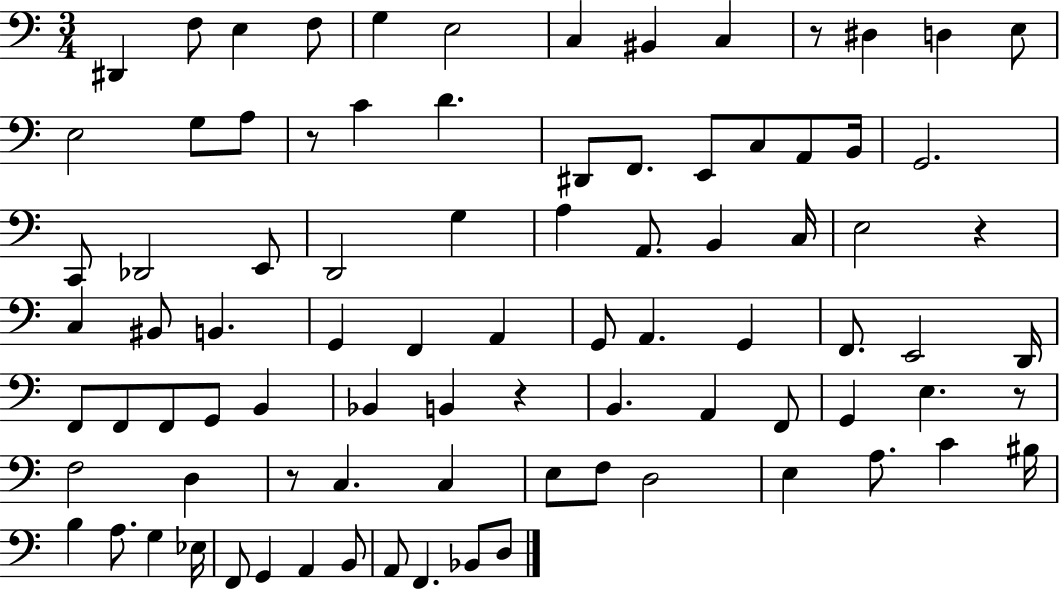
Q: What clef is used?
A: bass